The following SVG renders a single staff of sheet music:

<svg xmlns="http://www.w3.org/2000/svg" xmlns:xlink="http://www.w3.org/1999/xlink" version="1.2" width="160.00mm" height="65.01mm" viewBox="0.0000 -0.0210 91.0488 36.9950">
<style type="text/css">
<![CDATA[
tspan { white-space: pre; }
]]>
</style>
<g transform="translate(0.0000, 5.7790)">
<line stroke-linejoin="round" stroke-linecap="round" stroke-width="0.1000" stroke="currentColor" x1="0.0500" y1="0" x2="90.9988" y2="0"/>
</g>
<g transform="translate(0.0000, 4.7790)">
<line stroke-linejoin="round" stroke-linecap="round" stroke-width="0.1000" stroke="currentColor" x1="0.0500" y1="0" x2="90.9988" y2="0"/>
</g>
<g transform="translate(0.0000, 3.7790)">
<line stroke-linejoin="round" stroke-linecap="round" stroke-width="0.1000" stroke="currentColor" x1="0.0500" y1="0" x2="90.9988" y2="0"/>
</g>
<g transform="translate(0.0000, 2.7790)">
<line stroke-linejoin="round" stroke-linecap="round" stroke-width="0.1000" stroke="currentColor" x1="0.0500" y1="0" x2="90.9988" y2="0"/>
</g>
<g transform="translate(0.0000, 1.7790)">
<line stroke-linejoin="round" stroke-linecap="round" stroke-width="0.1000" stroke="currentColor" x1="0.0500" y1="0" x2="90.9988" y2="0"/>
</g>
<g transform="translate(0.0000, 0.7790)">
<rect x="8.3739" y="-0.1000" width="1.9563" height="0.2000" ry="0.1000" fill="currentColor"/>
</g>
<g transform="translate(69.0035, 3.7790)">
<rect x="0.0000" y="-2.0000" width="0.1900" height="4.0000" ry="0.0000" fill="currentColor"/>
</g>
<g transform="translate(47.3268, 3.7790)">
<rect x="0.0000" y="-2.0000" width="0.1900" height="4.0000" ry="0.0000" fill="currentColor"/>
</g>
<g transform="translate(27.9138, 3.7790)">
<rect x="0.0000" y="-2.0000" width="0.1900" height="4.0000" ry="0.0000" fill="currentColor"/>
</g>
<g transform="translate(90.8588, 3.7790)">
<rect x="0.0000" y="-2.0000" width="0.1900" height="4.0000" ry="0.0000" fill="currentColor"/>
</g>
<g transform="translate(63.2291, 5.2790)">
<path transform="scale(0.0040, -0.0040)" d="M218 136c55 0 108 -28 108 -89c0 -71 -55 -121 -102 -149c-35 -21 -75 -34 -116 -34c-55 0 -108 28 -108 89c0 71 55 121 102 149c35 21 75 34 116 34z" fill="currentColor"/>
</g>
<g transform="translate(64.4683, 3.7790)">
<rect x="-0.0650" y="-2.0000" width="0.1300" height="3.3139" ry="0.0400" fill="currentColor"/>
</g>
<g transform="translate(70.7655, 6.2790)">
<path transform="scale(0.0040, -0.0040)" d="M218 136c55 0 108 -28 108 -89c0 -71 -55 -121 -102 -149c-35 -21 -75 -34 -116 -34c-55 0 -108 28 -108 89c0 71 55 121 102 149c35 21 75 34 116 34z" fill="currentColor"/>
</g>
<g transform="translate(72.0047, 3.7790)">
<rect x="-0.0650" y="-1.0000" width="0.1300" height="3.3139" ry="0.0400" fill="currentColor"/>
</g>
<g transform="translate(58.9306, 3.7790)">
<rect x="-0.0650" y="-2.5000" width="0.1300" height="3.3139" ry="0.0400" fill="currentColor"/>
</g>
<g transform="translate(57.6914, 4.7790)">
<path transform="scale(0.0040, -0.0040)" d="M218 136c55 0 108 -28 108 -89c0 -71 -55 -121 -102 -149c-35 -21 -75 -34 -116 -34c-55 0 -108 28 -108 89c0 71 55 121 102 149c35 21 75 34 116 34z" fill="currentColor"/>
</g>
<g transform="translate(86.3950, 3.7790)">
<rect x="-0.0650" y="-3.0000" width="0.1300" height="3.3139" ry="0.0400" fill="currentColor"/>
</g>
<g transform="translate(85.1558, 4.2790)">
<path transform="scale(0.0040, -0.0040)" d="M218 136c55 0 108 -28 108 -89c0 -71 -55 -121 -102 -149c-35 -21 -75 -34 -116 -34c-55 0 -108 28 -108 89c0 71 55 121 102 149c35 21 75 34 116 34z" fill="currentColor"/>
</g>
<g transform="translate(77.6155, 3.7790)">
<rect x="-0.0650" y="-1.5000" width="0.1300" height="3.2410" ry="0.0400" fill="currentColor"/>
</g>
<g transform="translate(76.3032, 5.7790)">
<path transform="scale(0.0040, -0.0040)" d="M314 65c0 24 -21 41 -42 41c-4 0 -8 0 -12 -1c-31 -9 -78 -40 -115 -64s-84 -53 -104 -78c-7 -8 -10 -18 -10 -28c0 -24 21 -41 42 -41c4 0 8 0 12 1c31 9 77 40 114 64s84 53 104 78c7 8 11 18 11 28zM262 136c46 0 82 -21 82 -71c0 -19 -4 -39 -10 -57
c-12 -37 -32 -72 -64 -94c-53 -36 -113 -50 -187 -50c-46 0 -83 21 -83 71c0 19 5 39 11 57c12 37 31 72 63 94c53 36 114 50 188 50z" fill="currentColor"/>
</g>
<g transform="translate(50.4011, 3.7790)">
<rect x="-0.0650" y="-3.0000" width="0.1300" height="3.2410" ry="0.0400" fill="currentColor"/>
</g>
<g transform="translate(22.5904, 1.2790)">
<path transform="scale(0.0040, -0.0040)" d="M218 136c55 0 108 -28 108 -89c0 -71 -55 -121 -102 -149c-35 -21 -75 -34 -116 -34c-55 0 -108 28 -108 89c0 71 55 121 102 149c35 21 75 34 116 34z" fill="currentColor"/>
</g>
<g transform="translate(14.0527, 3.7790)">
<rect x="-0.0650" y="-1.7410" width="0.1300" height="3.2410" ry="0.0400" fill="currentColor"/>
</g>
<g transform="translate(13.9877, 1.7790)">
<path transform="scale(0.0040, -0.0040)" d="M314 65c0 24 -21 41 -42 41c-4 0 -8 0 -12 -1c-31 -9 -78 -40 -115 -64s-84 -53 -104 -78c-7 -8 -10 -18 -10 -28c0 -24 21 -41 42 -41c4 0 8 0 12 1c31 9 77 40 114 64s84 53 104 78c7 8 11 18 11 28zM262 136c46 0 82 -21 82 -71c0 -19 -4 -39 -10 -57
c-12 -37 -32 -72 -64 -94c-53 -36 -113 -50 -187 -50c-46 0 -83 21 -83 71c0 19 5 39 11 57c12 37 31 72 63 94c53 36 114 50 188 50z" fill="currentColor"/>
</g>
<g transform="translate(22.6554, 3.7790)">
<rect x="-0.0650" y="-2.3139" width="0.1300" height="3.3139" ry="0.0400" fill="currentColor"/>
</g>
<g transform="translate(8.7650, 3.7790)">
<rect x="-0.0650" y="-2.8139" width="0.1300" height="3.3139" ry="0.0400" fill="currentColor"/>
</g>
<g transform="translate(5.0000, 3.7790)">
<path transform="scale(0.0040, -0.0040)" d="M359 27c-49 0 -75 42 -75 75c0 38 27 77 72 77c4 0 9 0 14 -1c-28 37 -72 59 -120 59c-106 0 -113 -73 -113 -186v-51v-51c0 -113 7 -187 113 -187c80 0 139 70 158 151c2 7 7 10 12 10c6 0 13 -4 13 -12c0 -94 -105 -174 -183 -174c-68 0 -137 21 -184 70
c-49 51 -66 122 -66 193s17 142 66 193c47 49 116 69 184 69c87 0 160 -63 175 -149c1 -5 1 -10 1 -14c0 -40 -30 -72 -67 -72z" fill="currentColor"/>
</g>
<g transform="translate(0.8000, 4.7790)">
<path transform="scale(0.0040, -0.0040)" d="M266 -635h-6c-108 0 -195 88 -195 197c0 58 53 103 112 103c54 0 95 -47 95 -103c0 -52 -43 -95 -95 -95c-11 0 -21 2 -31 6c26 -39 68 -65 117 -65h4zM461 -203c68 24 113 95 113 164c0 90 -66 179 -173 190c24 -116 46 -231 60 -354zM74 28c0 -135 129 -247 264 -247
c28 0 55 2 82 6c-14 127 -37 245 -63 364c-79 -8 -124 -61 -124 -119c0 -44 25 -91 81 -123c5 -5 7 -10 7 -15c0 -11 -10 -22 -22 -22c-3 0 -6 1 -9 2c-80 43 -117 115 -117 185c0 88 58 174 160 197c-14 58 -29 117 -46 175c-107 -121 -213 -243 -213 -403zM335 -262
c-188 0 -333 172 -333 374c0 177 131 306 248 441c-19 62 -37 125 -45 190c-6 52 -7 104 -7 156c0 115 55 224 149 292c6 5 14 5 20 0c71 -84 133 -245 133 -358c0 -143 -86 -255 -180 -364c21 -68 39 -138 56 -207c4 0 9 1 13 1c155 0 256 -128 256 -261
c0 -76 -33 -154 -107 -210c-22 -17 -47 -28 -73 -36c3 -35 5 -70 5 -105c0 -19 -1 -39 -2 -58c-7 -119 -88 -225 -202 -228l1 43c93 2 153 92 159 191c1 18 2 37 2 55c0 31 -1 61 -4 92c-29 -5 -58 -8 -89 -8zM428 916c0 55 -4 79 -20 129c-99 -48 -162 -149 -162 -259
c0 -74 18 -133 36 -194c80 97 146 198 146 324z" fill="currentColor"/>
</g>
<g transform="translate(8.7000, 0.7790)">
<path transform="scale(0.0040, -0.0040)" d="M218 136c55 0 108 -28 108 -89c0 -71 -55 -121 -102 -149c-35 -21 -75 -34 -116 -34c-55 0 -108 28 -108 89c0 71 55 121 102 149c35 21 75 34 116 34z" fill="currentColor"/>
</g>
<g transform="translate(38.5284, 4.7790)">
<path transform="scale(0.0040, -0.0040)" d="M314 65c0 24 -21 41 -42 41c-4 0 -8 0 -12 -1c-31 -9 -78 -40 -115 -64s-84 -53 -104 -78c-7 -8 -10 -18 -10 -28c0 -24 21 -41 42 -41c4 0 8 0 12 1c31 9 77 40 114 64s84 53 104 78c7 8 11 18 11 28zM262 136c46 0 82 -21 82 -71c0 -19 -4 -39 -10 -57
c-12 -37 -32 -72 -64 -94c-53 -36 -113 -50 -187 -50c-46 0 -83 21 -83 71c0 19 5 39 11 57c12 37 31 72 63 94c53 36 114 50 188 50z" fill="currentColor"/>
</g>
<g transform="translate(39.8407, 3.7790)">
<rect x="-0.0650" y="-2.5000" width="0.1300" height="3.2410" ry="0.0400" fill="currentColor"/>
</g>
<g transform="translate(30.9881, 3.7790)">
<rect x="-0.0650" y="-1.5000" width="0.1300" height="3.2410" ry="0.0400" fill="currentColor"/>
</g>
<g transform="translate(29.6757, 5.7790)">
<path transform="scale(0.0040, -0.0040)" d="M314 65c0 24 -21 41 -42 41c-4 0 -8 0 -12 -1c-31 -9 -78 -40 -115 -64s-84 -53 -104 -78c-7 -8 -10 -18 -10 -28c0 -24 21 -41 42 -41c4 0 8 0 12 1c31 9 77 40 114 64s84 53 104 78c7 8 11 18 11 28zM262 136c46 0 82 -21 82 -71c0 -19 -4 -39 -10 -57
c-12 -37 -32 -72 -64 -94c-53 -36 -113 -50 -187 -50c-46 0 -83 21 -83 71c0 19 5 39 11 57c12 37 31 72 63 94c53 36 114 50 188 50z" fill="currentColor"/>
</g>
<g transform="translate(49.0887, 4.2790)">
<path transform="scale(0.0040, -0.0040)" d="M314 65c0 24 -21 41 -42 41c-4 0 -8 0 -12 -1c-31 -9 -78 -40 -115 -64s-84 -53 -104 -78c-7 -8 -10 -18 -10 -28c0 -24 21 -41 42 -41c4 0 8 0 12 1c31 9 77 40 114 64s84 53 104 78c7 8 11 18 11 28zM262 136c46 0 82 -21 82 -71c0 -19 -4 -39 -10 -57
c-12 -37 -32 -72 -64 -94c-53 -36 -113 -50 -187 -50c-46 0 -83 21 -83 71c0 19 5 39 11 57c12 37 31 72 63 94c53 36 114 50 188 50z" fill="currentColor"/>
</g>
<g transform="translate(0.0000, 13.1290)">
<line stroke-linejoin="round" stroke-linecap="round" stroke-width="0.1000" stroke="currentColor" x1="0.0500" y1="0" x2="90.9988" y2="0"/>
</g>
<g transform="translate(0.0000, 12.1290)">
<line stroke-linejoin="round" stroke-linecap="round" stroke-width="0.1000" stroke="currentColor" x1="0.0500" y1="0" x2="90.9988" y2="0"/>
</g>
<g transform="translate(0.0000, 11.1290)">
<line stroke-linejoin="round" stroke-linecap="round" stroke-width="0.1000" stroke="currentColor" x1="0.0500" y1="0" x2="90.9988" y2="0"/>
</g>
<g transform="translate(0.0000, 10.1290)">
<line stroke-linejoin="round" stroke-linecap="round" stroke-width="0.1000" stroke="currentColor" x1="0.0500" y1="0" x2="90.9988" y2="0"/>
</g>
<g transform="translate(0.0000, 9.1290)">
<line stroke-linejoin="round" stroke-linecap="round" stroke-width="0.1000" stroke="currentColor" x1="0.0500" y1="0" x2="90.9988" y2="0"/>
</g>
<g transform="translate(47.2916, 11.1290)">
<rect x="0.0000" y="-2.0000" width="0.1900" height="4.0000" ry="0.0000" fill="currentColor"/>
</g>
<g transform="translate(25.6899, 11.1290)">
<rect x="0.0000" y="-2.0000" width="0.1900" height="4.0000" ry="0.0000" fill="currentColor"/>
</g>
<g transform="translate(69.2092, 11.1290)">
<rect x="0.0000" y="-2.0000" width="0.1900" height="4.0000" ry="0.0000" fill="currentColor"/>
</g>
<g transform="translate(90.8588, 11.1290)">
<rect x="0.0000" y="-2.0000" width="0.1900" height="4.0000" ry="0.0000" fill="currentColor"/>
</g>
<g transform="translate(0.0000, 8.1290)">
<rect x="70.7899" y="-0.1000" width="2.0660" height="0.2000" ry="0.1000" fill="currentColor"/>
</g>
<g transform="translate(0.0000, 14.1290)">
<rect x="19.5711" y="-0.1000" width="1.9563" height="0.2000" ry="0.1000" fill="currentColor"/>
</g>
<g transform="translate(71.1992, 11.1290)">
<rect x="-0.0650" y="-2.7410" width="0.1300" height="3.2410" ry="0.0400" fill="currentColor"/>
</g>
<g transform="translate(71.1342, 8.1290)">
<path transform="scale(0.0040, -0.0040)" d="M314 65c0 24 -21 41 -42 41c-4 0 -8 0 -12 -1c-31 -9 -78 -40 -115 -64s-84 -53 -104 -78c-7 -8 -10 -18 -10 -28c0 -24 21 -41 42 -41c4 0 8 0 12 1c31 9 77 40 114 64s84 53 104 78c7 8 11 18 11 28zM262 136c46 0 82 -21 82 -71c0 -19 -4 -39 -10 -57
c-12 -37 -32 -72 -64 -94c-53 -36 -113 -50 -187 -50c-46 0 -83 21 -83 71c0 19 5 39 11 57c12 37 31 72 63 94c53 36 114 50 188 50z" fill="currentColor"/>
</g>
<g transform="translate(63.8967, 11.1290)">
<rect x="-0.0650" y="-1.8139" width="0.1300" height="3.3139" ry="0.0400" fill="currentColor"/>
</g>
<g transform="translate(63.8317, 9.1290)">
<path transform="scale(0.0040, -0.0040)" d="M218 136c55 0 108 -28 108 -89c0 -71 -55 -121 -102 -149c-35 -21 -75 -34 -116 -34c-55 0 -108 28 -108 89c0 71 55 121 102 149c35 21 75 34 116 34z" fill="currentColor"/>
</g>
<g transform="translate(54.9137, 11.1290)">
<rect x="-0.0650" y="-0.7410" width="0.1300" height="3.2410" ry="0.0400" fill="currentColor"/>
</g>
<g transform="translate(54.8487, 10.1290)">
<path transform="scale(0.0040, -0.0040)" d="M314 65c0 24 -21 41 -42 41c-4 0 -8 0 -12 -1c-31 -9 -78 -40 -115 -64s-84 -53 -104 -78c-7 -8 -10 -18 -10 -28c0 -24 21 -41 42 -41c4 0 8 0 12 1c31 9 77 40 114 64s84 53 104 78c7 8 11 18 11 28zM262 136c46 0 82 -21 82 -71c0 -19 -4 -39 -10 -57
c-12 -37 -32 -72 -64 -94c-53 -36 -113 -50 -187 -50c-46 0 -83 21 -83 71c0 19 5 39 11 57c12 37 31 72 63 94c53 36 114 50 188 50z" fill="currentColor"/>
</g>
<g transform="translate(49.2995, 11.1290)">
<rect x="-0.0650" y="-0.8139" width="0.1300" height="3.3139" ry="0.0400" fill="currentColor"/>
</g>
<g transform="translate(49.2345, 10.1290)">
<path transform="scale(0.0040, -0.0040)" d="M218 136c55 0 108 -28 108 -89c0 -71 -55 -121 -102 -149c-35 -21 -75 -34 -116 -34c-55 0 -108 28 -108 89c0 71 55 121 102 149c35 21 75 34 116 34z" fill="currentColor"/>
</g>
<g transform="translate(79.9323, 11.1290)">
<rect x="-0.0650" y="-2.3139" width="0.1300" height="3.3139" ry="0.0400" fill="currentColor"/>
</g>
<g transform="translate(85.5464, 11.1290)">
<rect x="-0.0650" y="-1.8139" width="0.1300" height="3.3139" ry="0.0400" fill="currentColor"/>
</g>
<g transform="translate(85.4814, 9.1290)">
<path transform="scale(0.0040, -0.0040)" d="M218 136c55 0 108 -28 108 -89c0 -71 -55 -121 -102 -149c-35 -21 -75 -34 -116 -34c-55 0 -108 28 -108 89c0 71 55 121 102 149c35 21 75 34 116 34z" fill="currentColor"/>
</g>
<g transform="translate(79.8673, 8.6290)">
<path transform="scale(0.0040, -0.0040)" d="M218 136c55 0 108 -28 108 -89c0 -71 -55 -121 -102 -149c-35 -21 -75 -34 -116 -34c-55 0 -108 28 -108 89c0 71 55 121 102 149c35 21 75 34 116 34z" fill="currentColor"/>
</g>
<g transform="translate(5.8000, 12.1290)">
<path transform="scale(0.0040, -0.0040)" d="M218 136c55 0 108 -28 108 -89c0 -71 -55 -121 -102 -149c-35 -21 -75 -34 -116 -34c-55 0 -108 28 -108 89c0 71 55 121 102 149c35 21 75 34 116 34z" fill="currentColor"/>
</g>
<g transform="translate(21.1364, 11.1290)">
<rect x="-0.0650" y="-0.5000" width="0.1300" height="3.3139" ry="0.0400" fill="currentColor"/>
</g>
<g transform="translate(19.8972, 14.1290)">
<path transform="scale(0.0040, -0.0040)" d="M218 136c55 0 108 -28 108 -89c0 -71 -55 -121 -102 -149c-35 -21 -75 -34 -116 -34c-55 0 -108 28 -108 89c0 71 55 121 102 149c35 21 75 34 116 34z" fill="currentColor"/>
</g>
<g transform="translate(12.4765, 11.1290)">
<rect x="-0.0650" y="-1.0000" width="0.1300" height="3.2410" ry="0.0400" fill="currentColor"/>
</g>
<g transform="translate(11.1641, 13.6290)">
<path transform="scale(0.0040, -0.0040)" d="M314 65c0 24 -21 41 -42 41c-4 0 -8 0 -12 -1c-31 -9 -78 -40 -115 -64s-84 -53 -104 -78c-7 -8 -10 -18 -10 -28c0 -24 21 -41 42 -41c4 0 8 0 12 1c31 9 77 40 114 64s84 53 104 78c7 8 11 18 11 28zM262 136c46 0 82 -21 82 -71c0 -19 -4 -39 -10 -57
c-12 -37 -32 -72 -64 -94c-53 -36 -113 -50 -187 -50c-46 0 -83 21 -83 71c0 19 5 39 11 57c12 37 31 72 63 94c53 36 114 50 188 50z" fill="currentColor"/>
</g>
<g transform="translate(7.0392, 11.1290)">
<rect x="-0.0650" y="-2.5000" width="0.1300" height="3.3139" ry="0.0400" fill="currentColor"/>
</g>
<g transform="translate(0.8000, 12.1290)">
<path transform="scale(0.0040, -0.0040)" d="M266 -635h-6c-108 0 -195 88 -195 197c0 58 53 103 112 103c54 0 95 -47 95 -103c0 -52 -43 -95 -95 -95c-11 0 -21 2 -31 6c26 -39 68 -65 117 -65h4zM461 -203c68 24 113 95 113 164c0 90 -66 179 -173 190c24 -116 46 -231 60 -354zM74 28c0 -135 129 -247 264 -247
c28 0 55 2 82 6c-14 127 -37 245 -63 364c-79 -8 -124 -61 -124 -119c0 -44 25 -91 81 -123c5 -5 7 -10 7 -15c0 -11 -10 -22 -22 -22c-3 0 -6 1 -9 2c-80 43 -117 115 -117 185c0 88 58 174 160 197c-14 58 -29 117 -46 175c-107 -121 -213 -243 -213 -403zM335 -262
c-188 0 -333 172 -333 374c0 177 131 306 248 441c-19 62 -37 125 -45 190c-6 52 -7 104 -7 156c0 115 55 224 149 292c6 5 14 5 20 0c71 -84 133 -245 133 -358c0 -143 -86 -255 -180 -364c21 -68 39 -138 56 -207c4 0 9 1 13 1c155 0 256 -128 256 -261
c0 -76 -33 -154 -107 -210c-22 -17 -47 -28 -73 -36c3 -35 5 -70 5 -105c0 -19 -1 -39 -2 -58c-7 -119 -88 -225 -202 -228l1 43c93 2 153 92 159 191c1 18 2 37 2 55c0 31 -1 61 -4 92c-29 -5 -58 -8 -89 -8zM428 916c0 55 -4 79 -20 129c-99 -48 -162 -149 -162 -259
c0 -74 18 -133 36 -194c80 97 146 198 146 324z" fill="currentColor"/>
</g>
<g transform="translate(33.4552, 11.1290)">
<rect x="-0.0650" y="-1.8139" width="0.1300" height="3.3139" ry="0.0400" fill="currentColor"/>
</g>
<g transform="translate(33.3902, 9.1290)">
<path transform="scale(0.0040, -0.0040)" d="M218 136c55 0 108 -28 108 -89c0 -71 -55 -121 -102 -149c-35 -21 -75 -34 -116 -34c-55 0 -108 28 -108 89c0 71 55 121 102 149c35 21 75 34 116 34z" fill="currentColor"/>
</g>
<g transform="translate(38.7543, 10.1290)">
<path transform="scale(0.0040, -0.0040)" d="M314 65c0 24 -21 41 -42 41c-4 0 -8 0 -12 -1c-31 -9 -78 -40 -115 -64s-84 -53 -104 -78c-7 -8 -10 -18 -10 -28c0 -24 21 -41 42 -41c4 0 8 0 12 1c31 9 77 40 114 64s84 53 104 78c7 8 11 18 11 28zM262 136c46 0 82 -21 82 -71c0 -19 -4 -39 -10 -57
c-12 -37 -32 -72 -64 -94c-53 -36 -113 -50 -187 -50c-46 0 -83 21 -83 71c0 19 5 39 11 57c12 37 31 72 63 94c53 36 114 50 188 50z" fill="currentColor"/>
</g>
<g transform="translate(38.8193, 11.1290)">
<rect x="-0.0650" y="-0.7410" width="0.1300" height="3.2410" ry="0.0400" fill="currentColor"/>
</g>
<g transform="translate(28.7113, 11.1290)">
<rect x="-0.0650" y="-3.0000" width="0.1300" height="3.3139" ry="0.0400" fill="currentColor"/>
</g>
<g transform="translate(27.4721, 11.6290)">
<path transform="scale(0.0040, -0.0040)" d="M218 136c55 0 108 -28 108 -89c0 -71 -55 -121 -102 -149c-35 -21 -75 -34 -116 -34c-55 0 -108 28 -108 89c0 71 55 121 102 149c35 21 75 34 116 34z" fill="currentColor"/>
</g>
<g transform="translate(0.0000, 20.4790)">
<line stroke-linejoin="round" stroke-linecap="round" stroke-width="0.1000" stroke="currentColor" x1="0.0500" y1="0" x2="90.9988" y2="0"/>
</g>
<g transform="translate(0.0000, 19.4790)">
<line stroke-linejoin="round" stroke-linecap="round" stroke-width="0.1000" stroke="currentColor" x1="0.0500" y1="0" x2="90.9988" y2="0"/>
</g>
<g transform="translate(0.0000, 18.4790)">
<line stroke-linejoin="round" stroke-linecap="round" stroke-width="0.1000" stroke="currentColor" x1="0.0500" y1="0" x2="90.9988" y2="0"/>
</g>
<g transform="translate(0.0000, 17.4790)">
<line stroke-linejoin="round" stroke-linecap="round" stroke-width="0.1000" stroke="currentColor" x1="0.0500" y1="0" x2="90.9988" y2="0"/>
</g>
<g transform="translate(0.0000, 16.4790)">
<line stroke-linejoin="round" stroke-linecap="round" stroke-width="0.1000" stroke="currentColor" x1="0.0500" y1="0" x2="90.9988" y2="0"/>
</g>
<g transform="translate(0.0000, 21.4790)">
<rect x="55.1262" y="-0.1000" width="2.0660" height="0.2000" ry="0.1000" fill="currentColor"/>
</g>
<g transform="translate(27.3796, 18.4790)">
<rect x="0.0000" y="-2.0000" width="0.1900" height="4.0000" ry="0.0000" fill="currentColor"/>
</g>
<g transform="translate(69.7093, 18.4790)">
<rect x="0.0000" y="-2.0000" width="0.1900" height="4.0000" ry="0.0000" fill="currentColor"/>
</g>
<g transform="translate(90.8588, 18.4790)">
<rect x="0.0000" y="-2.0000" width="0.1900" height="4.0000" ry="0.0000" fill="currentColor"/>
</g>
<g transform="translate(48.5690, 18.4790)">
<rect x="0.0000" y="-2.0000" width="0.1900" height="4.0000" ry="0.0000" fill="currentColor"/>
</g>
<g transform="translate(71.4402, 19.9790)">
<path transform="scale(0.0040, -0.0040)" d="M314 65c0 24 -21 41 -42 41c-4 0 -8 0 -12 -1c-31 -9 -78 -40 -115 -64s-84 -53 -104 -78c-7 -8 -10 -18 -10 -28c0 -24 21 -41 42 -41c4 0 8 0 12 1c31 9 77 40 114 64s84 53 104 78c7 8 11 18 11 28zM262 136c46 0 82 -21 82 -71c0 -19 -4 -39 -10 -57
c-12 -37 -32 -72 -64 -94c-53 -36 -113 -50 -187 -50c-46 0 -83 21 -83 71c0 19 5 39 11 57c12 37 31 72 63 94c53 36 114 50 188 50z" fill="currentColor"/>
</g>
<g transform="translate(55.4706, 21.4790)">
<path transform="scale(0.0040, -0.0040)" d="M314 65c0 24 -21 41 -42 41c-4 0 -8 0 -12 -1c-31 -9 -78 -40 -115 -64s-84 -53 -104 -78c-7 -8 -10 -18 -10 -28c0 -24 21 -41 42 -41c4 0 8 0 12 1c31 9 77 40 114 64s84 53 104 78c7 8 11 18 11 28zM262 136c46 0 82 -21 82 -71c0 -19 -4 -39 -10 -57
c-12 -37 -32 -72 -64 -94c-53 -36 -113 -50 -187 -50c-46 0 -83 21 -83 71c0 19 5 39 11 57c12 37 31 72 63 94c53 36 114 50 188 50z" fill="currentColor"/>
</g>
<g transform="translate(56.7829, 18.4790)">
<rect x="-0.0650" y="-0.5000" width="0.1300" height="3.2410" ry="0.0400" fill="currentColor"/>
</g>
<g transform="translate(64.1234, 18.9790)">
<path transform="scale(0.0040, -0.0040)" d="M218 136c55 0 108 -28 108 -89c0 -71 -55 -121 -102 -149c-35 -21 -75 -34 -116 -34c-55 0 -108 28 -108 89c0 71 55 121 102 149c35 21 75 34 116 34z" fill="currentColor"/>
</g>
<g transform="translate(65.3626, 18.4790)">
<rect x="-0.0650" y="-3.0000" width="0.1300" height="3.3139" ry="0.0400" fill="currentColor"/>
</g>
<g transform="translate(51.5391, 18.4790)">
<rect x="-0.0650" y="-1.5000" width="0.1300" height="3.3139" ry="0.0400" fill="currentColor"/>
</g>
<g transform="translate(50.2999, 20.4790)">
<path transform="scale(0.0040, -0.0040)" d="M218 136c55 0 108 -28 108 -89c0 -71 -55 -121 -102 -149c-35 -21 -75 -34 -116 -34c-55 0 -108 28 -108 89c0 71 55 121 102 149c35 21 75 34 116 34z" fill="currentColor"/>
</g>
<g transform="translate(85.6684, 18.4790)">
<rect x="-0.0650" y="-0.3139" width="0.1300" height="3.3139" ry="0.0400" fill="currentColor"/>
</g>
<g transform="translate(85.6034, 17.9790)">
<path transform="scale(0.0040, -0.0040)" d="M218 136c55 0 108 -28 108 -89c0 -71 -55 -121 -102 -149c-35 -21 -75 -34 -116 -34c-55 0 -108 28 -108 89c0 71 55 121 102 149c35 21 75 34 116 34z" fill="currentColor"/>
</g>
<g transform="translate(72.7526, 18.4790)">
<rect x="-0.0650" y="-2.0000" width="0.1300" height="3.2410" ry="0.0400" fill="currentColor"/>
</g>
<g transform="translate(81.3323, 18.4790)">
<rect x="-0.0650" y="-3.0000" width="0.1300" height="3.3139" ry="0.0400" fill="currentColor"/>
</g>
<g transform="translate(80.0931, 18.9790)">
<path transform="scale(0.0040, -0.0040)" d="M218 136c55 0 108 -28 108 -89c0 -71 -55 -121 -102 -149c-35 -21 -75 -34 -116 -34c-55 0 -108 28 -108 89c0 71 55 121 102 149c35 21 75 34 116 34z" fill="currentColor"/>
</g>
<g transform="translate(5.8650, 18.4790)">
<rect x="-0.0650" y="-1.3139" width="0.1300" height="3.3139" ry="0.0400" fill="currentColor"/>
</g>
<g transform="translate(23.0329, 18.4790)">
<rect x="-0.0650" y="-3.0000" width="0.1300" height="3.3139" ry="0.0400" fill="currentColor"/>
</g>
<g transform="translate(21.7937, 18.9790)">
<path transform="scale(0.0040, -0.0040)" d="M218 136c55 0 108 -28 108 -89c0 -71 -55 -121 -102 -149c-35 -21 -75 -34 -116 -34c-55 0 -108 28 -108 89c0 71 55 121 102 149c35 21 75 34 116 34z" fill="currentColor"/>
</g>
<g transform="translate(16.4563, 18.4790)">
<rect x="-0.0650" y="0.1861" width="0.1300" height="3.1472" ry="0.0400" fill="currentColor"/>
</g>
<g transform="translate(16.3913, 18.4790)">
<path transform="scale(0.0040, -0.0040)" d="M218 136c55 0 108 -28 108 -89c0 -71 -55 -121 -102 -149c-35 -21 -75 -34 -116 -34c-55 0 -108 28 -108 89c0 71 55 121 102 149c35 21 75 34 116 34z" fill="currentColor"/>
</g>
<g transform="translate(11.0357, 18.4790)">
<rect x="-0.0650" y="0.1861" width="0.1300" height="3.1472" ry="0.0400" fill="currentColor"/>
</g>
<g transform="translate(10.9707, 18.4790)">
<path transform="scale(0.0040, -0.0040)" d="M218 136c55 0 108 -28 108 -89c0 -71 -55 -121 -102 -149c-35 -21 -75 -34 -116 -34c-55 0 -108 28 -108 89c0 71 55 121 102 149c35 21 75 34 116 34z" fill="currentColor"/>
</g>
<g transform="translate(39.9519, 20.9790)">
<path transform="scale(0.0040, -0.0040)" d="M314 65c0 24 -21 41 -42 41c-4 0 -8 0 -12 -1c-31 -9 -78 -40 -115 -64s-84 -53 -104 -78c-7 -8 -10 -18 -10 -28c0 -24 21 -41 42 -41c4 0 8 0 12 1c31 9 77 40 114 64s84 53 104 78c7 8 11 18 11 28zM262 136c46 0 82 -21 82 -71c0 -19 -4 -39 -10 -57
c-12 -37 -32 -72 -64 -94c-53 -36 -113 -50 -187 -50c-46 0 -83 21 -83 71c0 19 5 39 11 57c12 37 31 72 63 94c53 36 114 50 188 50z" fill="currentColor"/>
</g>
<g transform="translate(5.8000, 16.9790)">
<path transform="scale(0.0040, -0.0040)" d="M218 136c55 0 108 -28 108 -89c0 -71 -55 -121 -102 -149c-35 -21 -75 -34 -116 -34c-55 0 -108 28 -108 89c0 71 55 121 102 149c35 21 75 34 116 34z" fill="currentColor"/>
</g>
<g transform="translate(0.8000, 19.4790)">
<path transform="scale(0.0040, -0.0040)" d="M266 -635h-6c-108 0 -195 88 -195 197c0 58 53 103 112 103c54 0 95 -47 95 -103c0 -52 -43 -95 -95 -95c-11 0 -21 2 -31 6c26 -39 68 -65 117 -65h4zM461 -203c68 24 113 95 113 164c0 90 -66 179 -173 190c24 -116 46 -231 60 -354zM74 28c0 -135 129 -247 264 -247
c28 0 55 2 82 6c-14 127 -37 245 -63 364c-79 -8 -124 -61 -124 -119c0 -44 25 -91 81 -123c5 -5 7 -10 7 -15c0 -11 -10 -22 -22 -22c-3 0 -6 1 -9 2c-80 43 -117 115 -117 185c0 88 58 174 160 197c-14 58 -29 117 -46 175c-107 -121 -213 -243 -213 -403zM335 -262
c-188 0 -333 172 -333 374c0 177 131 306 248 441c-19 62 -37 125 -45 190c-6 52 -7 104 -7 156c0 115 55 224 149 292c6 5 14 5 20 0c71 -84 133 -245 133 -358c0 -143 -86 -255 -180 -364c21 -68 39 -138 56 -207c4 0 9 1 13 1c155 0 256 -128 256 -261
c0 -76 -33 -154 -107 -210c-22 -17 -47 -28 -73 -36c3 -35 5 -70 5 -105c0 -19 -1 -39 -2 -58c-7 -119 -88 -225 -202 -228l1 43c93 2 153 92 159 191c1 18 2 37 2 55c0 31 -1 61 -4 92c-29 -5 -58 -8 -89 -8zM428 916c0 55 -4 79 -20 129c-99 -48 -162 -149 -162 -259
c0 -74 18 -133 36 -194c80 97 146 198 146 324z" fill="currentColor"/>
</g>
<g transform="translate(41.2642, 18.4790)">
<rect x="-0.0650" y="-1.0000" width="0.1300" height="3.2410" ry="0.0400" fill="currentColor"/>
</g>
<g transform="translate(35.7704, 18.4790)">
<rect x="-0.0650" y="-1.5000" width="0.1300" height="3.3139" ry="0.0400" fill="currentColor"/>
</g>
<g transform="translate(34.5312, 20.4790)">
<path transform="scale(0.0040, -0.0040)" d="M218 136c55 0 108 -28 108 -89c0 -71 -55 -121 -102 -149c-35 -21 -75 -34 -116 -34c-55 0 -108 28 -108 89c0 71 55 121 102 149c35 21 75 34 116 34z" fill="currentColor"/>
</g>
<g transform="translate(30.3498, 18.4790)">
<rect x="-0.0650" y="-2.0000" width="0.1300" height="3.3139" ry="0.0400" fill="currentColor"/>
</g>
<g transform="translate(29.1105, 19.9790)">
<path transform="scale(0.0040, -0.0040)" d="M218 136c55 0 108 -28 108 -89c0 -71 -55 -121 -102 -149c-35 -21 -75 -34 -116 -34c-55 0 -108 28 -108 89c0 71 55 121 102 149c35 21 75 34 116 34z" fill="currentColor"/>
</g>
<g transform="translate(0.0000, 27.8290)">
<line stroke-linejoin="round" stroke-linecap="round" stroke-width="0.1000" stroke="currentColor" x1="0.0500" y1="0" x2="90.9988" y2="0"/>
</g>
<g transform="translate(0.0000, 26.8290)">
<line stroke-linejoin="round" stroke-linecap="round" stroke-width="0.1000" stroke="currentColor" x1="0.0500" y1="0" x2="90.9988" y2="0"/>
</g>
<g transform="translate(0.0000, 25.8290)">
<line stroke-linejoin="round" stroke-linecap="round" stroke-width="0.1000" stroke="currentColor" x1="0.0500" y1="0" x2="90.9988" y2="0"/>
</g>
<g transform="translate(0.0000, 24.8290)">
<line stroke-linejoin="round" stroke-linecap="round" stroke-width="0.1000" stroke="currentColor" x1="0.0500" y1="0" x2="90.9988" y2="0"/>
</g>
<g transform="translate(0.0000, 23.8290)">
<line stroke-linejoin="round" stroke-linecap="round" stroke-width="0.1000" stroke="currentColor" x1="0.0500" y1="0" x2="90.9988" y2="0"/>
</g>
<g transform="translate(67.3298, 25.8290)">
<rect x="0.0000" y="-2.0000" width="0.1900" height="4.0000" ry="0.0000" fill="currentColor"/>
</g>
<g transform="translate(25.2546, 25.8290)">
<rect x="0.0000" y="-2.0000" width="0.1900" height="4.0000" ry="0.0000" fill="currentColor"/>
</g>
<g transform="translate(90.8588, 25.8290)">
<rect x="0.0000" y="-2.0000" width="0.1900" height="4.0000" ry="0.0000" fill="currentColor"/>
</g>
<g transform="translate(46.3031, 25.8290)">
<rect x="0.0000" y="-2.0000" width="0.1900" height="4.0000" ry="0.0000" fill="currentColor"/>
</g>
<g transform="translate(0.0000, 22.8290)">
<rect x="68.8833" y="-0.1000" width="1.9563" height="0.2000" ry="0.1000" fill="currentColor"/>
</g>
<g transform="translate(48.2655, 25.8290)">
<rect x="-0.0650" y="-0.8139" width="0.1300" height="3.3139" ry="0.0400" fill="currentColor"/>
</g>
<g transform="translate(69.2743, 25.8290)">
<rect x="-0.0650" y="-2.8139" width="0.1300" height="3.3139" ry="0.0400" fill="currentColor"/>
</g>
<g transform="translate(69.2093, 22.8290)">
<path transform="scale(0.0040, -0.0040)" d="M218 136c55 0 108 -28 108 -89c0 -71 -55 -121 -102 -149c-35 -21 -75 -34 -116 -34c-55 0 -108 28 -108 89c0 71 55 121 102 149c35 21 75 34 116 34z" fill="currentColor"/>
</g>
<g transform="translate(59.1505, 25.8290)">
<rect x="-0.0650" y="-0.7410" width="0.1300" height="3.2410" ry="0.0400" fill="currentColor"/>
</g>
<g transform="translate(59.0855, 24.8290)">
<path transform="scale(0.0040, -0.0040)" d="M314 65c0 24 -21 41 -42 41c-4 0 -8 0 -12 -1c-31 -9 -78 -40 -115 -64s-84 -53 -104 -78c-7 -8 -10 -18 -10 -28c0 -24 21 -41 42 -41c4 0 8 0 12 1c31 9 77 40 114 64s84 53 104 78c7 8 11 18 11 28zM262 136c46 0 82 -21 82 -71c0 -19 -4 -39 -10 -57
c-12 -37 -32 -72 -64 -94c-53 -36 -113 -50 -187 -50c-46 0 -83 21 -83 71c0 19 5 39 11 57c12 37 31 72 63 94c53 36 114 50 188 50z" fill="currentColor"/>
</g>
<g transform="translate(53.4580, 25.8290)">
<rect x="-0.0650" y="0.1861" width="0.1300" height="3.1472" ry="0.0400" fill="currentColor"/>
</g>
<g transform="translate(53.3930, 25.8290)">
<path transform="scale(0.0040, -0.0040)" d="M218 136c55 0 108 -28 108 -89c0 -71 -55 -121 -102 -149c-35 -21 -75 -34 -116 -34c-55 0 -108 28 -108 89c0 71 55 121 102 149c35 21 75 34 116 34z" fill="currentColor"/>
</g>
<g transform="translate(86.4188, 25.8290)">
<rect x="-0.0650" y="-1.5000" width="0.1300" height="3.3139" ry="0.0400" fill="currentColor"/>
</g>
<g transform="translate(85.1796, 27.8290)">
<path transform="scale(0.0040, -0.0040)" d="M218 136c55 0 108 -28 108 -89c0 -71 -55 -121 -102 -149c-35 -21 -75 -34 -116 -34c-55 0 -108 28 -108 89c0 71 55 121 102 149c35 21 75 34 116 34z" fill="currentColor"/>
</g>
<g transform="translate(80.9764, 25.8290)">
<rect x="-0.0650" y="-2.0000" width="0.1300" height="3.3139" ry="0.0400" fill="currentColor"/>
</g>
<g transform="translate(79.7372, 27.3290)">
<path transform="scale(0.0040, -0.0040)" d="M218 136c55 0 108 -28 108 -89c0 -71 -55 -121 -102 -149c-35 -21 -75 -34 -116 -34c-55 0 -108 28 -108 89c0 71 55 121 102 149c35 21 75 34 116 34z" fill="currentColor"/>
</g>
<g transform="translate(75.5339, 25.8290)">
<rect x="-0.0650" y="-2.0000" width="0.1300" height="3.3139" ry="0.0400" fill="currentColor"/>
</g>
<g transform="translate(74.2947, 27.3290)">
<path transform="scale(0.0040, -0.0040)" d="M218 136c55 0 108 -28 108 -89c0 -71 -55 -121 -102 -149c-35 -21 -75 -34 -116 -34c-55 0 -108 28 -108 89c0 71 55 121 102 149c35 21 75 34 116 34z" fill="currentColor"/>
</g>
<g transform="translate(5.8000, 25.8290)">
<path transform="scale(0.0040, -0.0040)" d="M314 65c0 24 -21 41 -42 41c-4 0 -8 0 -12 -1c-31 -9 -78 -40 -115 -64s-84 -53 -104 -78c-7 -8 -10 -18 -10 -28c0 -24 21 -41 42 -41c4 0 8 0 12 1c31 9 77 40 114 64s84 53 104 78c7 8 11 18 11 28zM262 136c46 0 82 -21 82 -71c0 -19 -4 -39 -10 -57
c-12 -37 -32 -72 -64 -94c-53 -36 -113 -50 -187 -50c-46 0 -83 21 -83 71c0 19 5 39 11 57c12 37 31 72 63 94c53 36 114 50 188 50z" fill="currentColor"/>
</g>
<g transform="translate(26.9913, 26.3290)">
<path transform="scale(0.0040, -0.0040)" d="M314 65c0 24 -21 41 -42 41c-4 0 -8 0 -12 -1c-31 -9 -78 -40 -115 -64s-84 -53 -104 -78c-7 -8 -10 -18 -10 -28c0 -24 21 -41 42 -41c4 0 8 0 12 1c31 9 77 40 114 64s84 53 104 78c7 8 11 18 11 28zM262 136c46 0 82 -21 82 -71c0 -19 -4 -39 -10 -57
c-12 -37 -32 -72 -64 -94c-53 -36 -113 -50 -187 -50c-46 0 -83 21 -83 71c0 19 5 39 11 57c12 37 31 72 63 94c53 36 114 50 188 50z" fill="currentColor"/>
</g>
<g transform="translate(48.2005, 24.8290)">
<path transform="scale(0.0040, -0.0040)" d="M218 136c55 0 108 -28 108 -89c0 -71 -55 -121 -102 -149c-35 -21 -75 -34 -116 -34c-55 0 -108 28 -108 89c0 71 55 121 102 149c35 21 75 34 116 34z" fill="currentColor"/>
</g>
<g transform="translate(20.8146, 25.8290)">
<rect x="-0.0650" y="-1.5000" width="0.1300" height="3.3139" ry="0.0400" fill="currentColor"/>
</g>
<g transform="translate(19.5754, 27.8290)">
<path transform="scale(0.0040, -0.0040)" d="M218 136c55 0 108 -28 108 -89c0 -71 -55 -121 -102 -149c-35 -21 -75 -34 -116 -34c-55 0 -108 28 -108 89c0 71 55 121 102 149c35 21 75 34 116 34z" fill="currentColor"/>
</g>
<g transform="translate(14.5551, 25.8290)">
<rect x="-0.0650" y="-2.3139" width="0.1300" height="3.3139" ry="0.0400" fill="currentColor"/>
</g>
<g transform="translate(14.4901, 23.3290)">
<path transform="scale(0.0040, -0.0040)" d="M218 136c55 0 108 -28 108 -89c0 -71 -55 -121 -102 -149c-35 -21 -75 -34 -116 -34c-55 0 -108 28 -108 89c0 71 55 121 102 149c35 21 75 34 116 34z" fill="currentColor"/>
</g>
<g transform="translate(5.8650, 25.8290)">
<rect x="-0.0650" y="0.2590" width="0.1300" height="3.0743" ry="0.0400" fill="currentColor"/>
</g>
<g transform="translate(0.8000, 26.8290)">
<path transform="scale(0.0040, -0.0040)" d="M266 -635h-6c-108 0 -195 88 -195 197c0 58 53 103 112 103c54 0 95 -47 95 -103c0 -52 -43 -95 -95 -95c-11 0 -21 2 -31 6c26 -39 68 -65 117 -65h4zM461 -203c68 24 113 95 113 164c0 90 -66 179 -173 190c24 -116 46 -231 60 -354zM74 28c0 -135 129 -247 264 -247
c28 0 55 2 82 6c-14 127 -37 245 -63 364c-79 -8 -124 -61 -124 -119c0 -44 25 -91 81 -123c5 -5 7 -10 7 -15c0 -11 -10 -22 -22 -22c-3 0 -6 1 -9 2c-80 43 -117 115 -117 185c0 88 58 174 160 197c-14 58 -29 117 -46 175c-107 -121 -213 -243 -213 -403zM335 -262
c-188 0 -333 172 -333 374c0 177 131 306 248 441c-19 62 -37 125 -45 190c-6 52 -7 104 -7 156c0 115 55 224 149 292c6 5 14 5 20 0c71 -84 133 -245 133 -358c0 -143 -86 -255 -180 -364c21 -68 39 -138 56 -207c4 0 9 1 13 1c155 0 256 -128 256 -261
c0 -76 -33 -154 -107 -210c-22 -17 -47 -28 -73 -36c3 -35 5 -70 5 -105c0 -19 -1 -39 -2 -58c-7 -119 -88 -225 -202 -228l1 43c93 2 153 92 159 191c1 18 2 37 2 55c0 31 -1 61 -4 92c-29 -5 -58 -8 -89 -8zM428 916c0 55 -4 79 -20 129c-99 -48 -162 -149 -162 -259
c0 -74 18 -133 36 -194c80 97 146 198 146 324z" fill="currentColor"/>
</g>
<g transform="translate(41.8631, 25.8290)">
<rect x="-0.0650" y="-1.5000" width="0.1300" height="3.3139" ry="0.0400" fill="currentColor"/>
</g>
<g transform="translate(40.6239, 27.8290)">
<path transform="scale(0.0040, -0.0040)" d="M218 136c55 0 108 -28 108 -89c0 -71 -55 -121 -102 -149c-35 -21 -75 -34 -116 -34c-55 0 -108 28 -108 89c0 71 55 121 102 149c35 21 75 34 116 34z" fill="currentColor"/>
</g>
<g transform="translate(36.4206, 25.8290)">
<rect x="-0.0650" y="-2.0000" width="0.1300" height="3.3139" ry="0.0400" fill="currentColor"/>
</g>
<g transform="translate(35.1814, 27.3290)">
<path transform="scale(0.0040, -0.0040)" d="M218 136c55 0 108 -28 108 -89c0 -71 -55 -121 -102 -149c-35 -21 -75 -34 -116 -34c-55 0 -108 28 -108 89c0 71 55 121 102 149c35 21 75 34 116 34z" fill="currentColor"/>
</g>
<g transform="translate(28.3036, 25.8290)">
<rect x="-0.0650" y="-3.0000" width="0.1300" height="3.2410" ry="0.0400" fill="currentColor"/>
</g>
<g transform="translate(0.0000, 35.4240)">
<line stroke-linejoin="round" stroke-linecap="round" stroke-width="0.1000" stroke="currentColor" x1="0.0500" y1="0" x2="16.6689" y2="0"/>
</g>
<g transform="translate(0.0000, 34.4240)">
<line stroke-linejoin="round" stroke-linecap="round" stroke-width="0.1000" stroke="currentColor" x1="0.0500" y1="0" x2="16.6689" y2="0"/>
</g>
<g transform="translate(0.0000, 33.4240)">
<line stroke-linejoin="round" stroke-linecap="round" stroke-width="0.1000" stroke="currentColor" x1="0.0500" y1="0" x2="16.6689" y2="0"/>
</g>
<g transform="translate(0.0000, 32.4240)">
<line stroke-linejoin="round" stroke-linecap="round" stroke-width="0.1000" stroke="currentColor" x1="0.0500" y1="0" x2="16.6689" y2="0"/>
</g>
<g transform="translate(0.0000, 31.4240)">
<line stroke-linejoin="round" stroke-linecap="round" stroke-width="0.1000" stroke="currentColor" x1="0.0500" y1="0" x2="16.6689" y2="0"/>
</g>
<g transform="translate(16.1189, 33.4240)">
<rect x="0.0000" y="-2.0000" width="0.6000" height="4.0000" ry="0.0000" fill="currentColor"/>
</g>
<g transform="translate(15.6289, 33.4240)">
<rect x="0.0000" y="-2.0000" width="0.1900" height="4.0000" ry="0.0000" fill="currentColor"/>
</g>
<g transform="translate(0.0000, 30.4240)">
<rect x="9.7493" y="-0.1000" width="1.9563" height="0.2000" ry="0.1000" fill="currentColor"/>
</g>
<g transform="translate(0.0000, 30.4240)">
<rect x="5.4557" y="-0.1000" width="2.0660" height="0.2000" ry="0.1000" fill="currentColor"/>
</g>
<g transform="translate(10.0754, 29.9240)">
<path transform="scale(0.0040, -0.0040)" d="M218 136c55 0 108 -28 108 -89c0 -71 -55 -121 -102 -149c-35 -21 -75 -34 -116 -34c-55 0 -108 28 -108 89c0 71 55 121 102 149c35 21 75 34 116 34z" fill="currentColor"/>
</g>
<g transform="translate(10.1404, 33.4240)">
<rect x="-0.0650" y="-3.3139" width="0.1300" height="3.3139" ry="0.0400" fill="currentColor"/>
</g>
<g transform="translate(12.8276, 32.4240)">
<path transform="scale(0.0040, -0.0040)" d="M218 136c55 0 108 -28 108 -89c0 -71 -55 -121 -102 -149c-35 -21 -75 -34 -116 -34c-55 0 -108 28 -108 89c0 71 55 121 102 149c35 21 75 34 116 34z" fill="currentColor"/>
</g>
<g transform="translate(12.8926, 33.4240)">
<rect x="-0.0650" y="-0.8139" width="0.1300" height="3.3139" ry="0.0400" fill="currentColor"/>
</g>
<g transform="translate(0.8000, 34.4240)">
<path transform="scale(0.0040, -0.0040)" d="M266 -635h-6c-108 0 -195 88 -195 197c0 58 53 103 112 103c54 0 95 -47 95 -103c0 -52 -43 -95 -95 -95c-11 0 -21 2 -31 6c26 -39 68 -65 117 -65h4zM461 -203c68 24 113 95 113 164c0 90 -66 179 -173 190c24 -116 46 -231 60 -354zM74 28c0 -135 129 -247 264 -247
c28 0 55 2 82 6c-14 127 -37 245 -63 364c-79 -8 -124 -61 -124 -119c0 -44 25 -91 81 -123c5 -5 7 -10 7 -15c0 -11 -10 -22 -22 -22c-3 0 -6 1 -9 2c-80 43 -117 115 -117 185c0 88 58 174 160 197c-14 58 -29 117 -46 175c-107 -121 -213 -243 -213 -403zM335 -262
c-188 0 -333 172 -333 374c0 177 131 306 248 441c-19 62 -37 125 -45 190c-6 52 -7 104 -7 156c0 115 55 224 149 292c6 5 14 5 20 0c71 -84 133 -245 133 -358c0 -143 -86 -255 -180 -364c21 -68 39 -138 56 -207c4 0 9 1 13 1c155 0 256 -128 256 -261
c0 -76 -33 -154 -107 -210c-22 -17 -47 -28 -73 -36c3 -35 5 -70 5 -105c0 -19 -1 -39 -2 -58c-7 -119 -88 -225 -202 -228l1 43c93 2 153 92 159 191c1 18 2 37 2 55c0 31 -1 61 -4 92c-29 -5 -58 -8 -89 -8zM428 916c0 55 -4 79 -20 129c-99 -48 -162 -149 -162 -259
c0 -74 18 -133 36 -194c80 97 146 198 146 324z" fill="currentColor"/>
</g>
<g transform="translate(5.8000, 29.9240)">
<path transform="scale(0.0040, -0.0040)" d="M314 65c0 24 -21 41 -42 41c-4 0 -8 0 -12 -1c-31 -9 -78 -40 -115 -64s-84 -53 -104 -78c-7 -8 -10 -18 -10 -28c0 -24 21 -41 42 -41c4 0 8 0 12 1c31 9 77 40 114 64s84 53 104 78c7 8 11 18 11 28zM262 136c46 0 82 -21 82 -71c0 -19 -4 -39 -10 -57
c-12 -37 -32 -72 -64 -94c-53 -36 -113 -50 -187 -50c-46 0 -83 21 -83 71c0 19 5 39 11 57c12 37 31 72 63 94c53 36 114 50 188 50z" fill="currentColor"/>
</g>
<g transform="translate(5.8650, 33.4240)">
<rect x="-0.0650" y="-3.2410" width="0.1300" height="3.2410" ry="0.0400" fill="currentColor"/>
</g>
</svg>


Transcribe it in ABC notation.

X:1
T:
M:C
L:1/8
K:C
a2 f4 g2 | E4 G4 | A4 G2 F2 | D2 E4 A2 |
G2 D4 C2 | A2 f2 d4 | d2 d4 f2 | a4 g2 f2 |
e2 B2 B2 A2 | F2 E2 D4 | E2 C4 A2 | F4 A2 c2 |
B4 g2 E2 | A4 F2 E2 | d2 B2 d4 | a2 F2 F2 E2 |
b4 b2 d2 |]